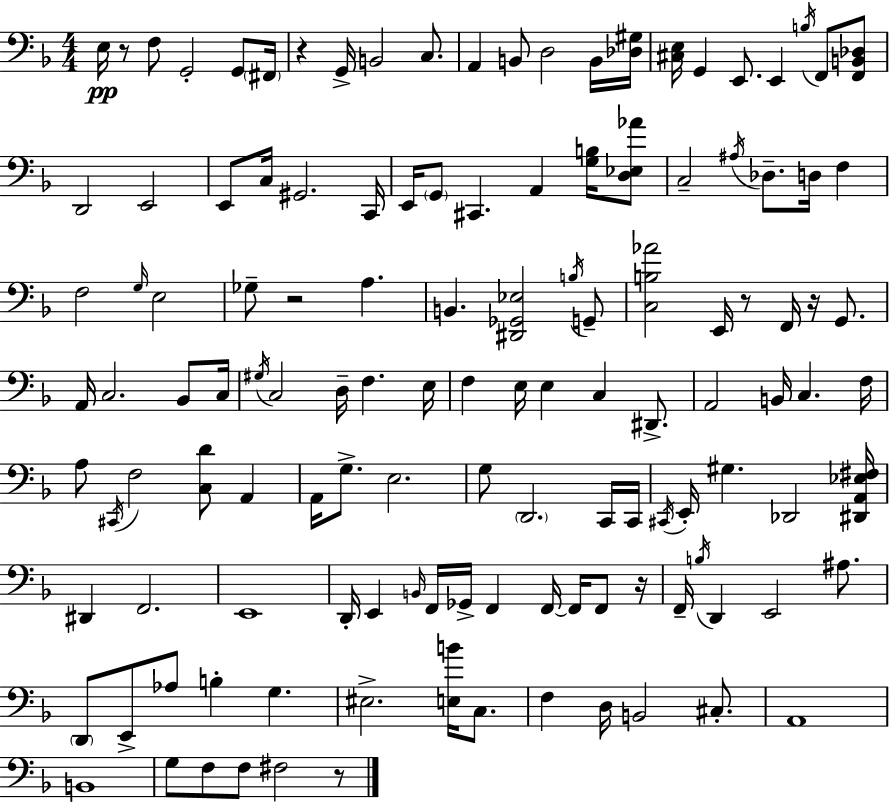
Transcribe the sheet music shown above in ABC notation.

X:1
T:
M:4/4
L:1/8
K:F clef=bass
!pp!E,/2 z F, .G,,4 G,, ^F,,/2 | z2 !accent!G,,/2 =B,,4 C,3/2 | A,,2 =B,, D,4 =B,,/2 [_D,^G,]/2 | [^C,E,]/2 G,,2 E,,3/2 E,,2 {/=B,/2} F,, [F,,=B,,_D,] |
D,,4 E,,4 | E,, C,/2 ^G,,6 C,,/2 | E,,/2 G,, ^C,,3 A,,2 [G,=B,]/2 [D,_E,_A] | !tenuto!C,4 {/^A,/2} !tenuto!_D,3/2 =D,/2 F,2 |
F,4 {G,/2} E,4 | !tenuto!_G, z4 A,3 | =B,,3 [^D,,_G,,_E,]4 {/=B,/2} !tenuto!=G,, | [C,=B,_A]4 E,,/2 z F,,/2 z/2 G,,3/2 |
A,,/2 C,6 B,, C,/2 | {/^G,/2} C,4 !tenuto!D,/2 F,3 E,/2 | F,2 E,/2 E,2 C,2 !accent!^D,,3/2 | A,,4 =B,,/2 C,3 F,/2 |
A, {/^C,,/2} F,4 [=C,D] A,,2 | A,,/2 !accent!G,3/2 E,6 | G, D,,6 C,,/2 C,,/2 | {/^C,,/2} .E,,/2 ^G,3 _D,,4 [^D,,A,,_E,^F,]/2 |
^D,,2 F,,6 | E,,8 | .D,,/2 E,,2 {=B,,/2} F,,/2 !accent!_G,,/2 F,,2 F,,/2- F,,/2 F,, z/2 | !tenuto!F,,/2 {/=B,/2} D,,2 E,,4 ^A,3/2 |
D,, !accent!E,, _A, .=B,2 G,3 | !accent!^E,6 [=E,=B]/2 C,3/2 | F,2 D,/2 =B,,4 .^C,3/2 | A,,8 |
=B,,8 | G, F, F, ^F,4 z |]